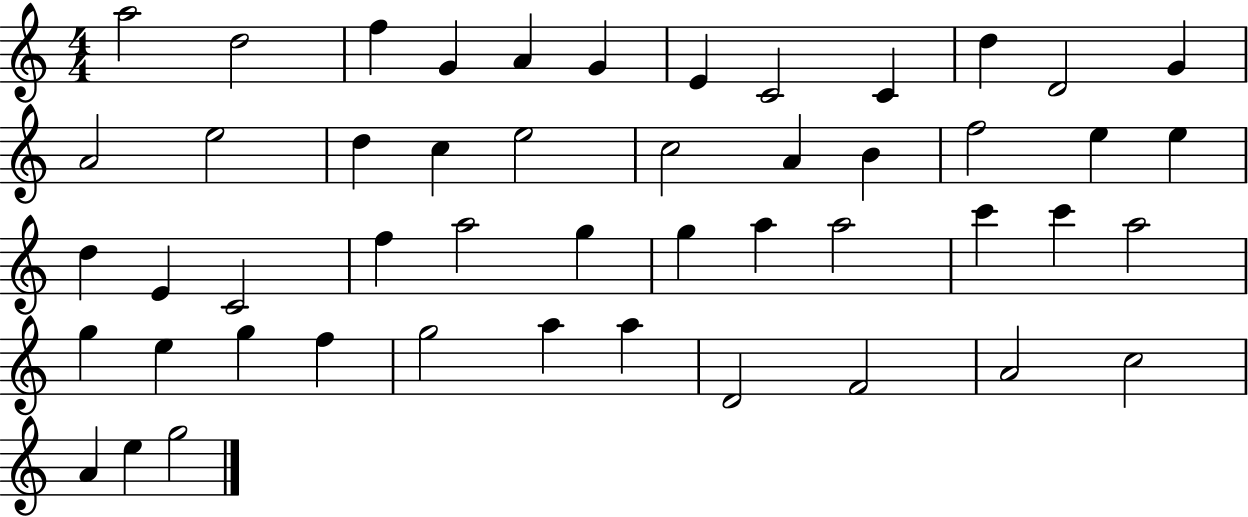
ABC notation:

X:1
T:
M:4/4
L:1/8
K:C
a4 d4 | f2 G2 A2 G2 | E2 C4 C2 | d2 D4 G2 |
A4 e4 | d2 c2 e4 | c4 A2 B2 | f4 e2 e2 |
d2 E2 C4 | f2 a4 g2 | g2 a2 a4 | c'2 c'2 a4 |
g2 e2 g2 f2 | g4 a2 a2 | D4 F4 | A4 c4 |
A2 e2 g4 |]